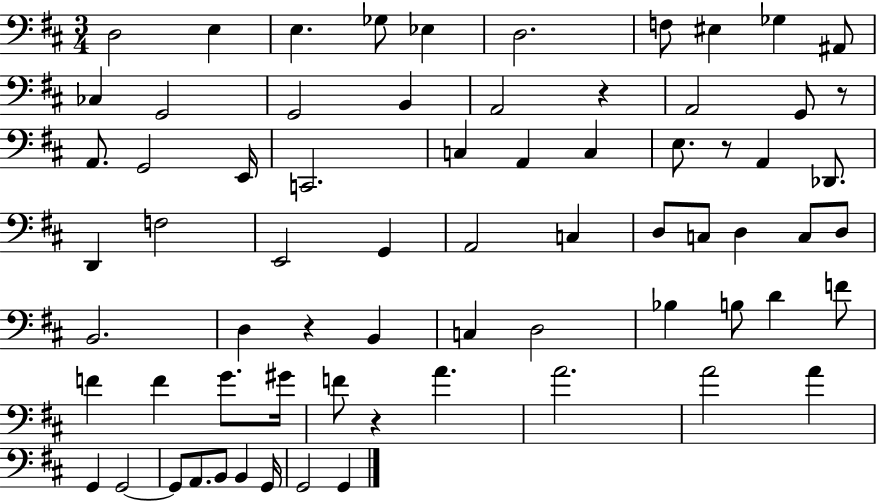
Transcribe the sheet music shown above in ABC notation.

X:1
T:
M:3/4
L:1/8
K:D clef=bass
D,4 E,2 | E,3 _G, _E,2 | D,6 | =F, ^E,2 _G,2 ^A,, |
_C,2 G,,4 | G,,4 B,,2 | A,,4 z2 | A,,4 G,, z |
A,,3/2 G,,4 E,,/2 | =C,,6 | =C,2 A,,2 =C,2 | E,3/2 z A,,2 _D,,3/2 |
D,,2 =F,4 | E,,4 G,,2 | A,,4 =C,2 | D, =C, D,2 =C, D, |
B,,6 | D,2 z2 B,,2 | =C,2 D,4 | _B,2 =B, D2 =F |
=F2 =F2 G3/2 ^G/2 | =F z2 A3 | A6 | A4 A2 |
G,,2 G,,4- | G,, A,,3/2 B,, B,,2 G,,/2 | G,,4 G,,2 |]